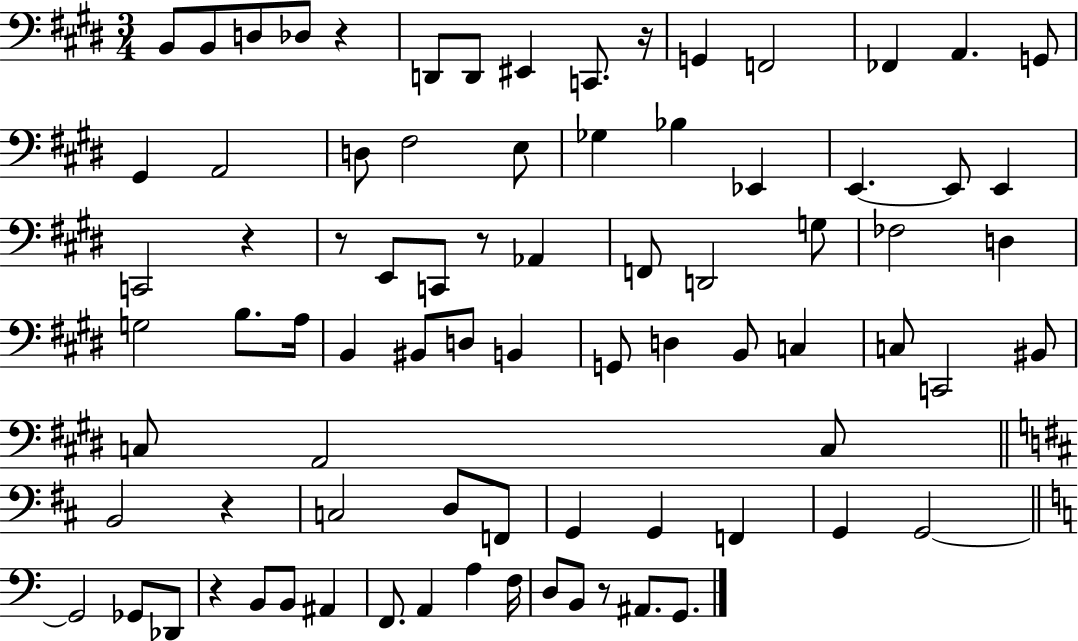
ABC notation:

X:1
T:
M:3/4
L:1/8
K:E clef=bass
B,, B,, =D, _D, z2 | =D,, =D,, ^E,,2 =C,,3/2 z/2 | =G,,2 =F,,4 | _F,,2 A,,3 =G,, |
G,,2 A,,4 | =D, F,4 E, | _G,2 _B,2 _E,,2 | E,,3- E,, E,,2 |
=C,,4 z2 | z E,, =C,, z _A,,2 | =F,, =D,,4 =G, | _F,4 =D,2 |
=G,4 B,3/2 A,/2 | B,,2 ^B,, =D, =B,,2 | =G,, =D,2 B,, =C,2 | =C, =C,,4 ^B,, |
=C, A,,4 =C, ||
K:Bm clef=bass
B,,4 z2 | =C,4 D, =F,, | G,,2 G,,2 =F,,2 | G,,2 G,,4- ||
K:C clef=bass
G,,4 _G,, _D,, | z2 B,, B,, ^A,,2 | F,,3/2 A,,2 A,2 F,/2 | D, B,, z ^A,,3/2 G,,3/2 |]